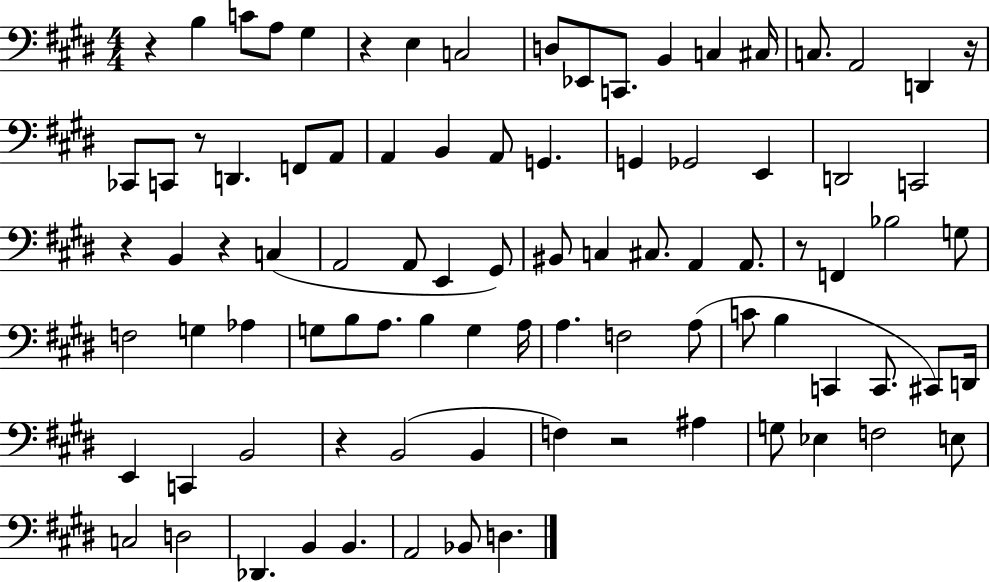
R/q B3/q C4/e A3/e G#3/q R/q E3/q C3/h D3/e Eb2/e C2/e. B2/q C3/q C#3/s C3/e. A2/h D2/q R/s Cb2/e C2/e R/e D2/q. F2/e A2/e A2/q B2/q A2/e G2/q. G2/q Gb2/h E2/q D2/h C2/h R/q B2/q R/q C3/q A2/h A2/e E2/q G#2/e B#2/e C3/q C#3/e. A2/q A2/e. R/e F2/q Bb3/h G3/e F3/h G3/q Ab3/q G3/e B3/e A3/e. B3/q G3/q A3/s A3/q. F3/h A3/e C4/e B3/q C2/q C2/e. C#2/e D2/s E2/q C2/q B2/h R/q B2/h B2/q F3/q R/h A#3/q G3/e Eb3/q F3/h E3/e C3/h D3/h Db2/q. B2/q B2/q. A2/h Bb2/e D3/q.